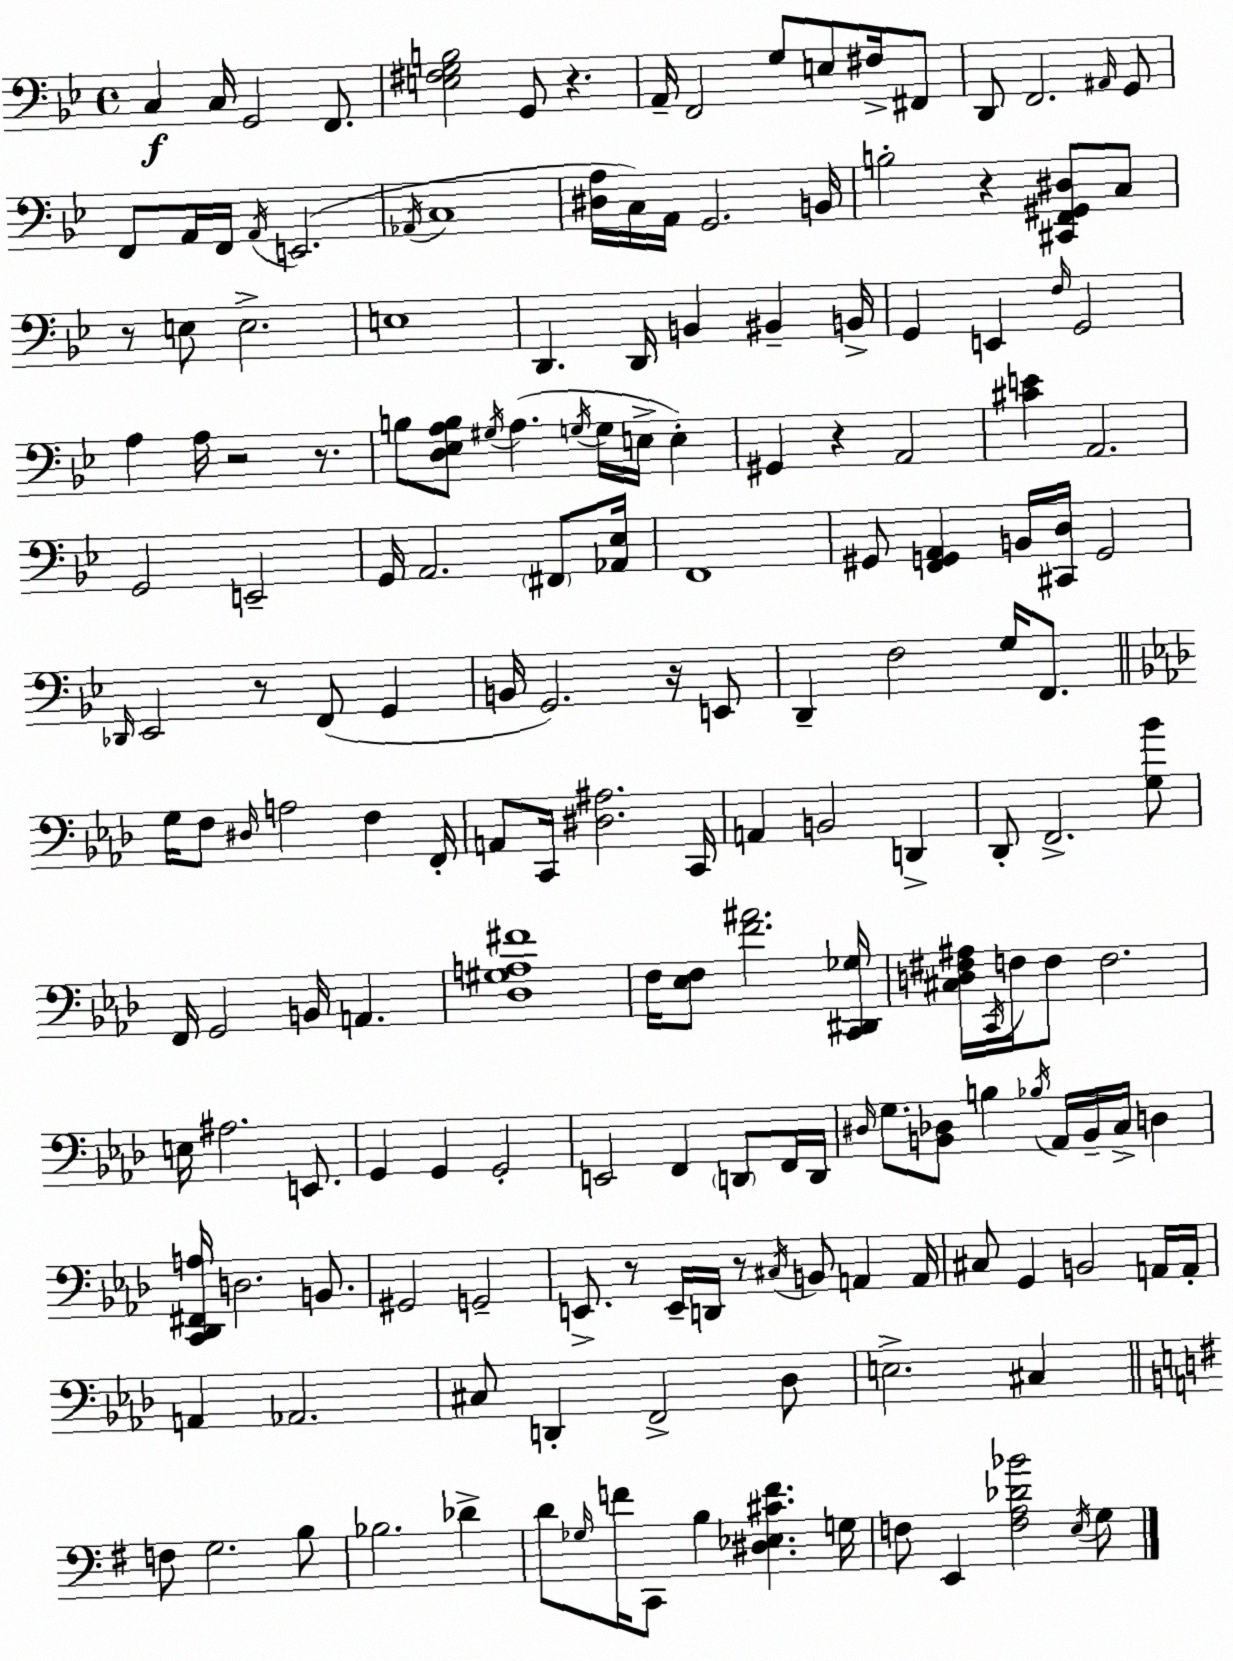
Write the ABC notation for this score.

X:1
T:
M:C
L:1/8
K:Bb clef=bass
!f!C,2 C,/2 G,,4 F,,3/2 | [=E,^F,G,=B,]4 G,, z3 | !tenuto!A,,/2 F,,4 G, =E, !accent!^F,/2 ^F,, | D,, F,,6 {^A,,/2} G,, |
F,, A,,/2 F,,/2 {/A,,/2} (=E,,6 | {/_A,,/2} C,8 | [^D,A,]/2 C,/2) A,,/2 G,,6 =B,,/2 | .=B,4 z2 [^C,,F,,^G,,^D,] =C, |
z =E, !accent!=E,6 | =E,8 | D,,3 D,,/2 =B,,2 !tenuto!^B,,2 !accent!=B,,/2 | G,,2 =E,,2 {F,/2} G,,4 |
A,2 A,/2 z4 z3/2 | =B, [D,E,A,=B,] {/^G,/2} (A,3 {/=G,/2} =G,/2 !accent!=E,/2 .=E,2) | ^G,,2 z2 A,,4 | [^C=E]2 A,,6 |
G,,4 !tenuto!=E,,4 | G,,/2 A,,6 ^F,, [_A,,E,]/2 | F,,8 | ^G,, [F,,=G,,A,,]2 =B,,/2 [^C,,D,]/2 =G,,4 |
{_D,,/2} E,,4 z (F,, G,,2 | =B,,/2 G,,6) z/2 =E,, | !tenuto!D,,2 F,4 G,/2 F,,3/2 ||
K:Fm clef=bass
G,/2 F, {^D,/2} =A,4 F,2 .F,,/2 | =A,, C,,/2 [^D,^A,]6 C,,/2 | =A,,2 =B,,4 !accent!=D,,2 | .D,, !accent!F,,6 [G,B] |
F,,/2 G,,4 =B,,/2 =A,,3 | [D,^G,=A,^F]8 | F,/2 [E,F,] [F^A]6 [C,,^D,,_G,]/2 | [^C,=D,^F,^A,]/2 {/=C,,/2} =F,/2 =F, =F,6 |
=E,/2 ^A,6 =E,,3/2 | G,,2 G,,2 .G,,4 | =E,,4 F,,2 =D,, F,,/2 =D,,/2 | {^D,/2} G,3/2 [=B,,_D,] =B,2 {/_B,/2} A,,/2 !tenuto!=B,,/2 !accent!C,/2 =D,2 |
[C,,D,,^F,,=A,]/2 =D,6 =B,,3/2 | ^G,,4 !tenuto!=G,,4 | !accent!=E,,3/2 z !tenuto!=E,,/2 =D,,/2 z {/^C,/2} =B,, =A,,2 =A,,/2 | ^C, G,,2 =B,,4 =A,,/2 .=A,,/2 |
=A,,2 _A,,6 | ^C, .=D,,2 !accent!F,,4 _D, | !accent!=E,6 ^C,2 ||
K:G clef=bass
=F, G,6 B, | _B,6 !accent!_D2 | D {_G,/2} =F/2 C,, B,2 [^D,_E,^C=F]3 =G,/2 | =F, E,,2 [=F,A,_D_B]4 {/E,/2} G, |]